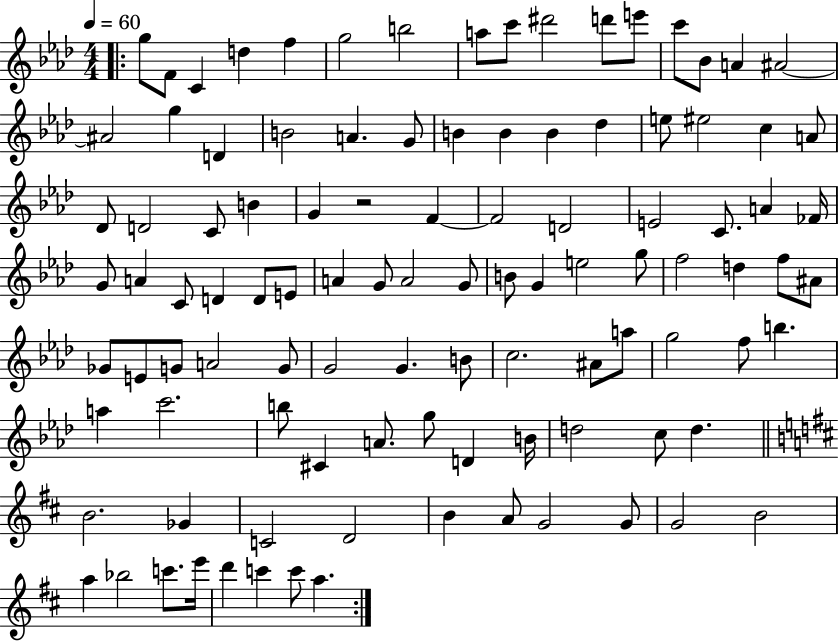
{
  \clef treble
  \numericTimeSignature
  \time 4/4
  \key aes \major
  \tempo 4 = 60
  \repeat volta 2 { \bar ".|:" g''8 f'8 c'4 d''4 f''4 | g''2 b''2 | a''8 c'''8 dis'''2 d'''8 e'''8 | c'''8 bes'8 a'4 ais'2~ | \break ais'2 g''4 d'4 | b'2 a'4. g'8 | b'4 b'4 b'4 des''4 | e''8 eis''2 c''4 a'8 | \break des'8 d'2 c'8 b'4 | g'4 r2 f'4~ | f'2 d'2 | e'2 c'8. a'4 fes'16 | \break g'8 a'4 c'8 d'4 d'8 e'8 | a'4 g'8 a'2 g'8 | b'8 g'4 e''2 g''8 | f''2 d''4 f''8 ais'8 | \break ges'8 e'8 g'8 a'2 g'8 | g'2 g'4. b'8 | c''2. ais'8 a''8 | g''2 f''8 b''4. | \break a''4 c'''2. | b''8 cis'4 a'8. g''8 d'4 b'16 | d''2 c''8 d''4. | \bar "||" \break \key d \major b'2. ges'4 | c'2 d'2 | b'4 a'8 g'2 g'8 | g'2 b'2 | \break a''4 bes''2 c'''8. e'''16 | d'''4 c'''4 c'''8 a''4. | }
}